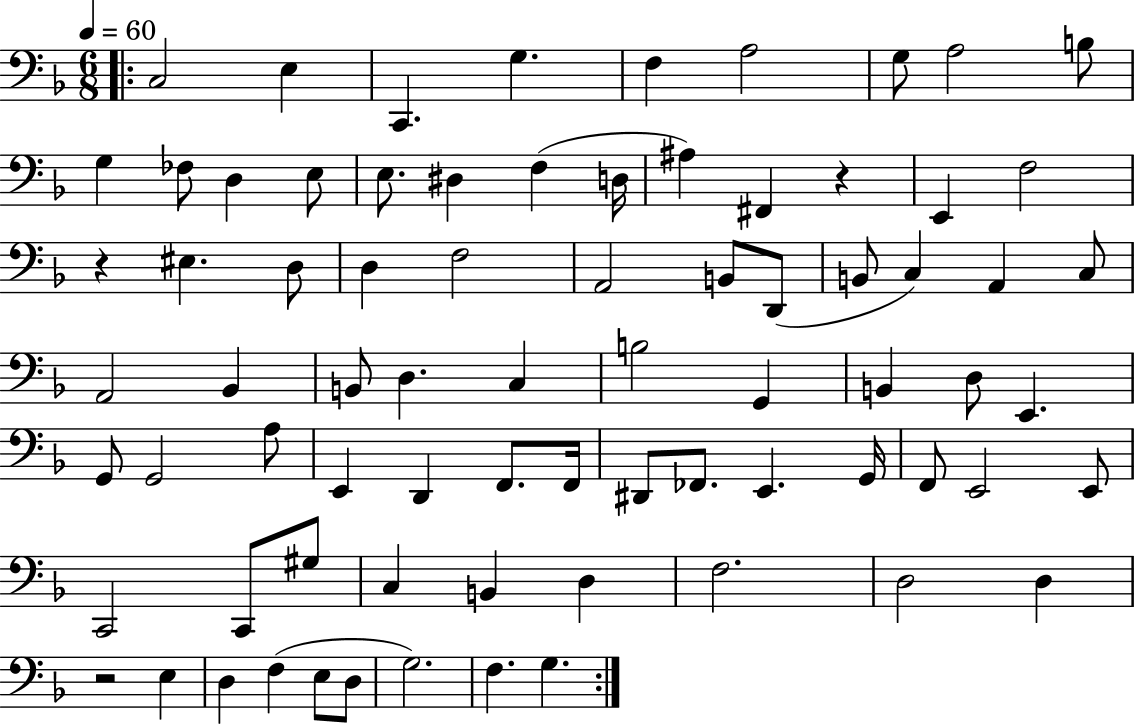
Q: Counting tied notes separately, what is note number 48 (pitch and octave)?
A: F2